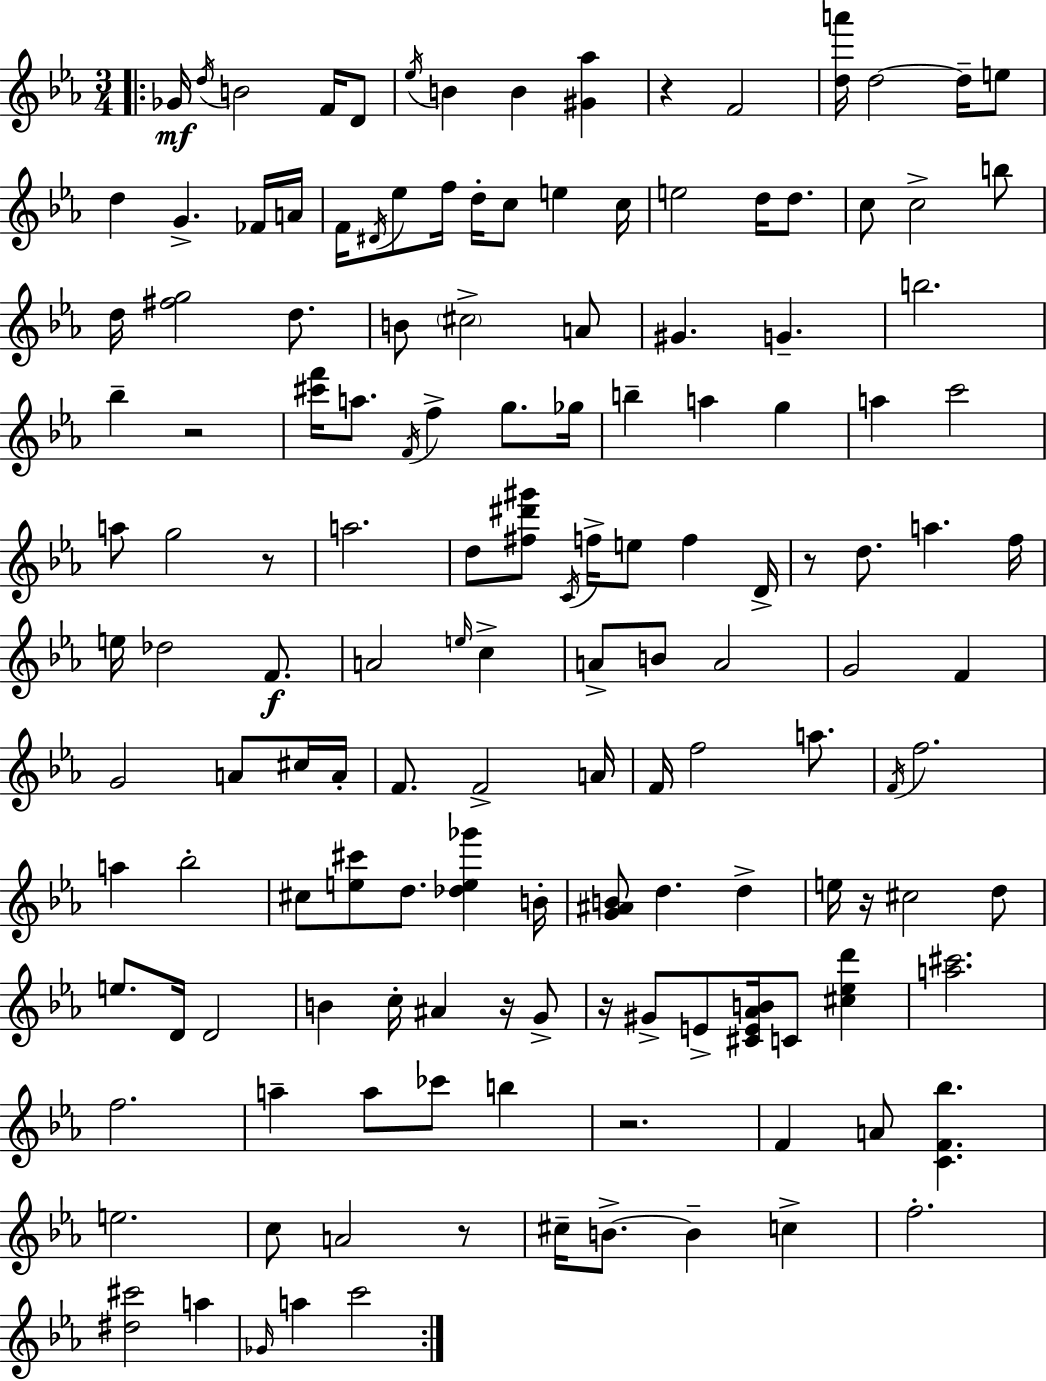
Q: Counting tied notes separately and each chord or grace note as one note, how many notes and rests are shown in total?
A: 145